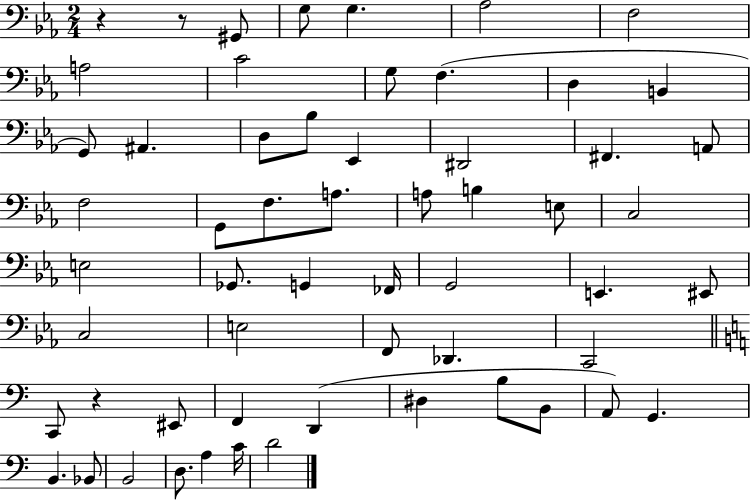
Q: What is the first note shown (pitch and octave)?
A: G#2